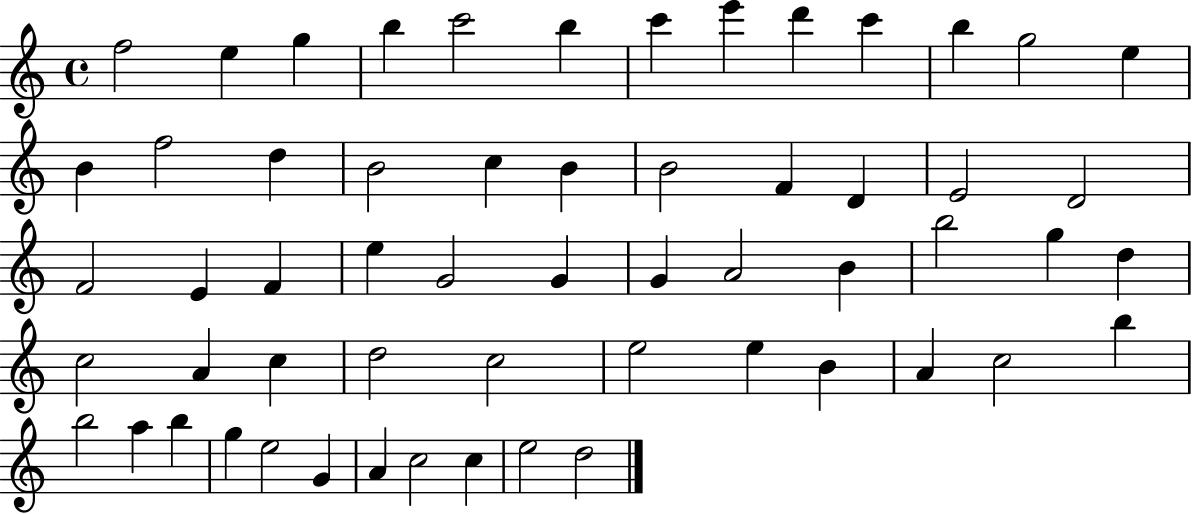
{
  \clef treble
  \time 4/4
  \defaultTimeSignature
  \key c \major
  f''2 e''4 g''4 | b''4 c'''2 b''4 | c'''4 e'''4 d'''4 c'''4 | b''4 g''2 e''4 | \break b'4 f''2 d''4 | b'2 c''4 b'4 | b'2 f'4 d'4 | e'2 d'2 | \break f'2 e'4 f'4 | e''4 g'2 g'4 | g'4 a'2 b'4 | b''2 g''4 d''4 | \break c''2 a'4 c''4 | d''2 c''2 | e''2 e''4 b'4 | a'4 c''2 b''4 | \break b''2 a''4 b''4 | g''4 e''2 g'4 | a'4 c''2 c''4 | e''2 d''2 | \break \bar "|."
}